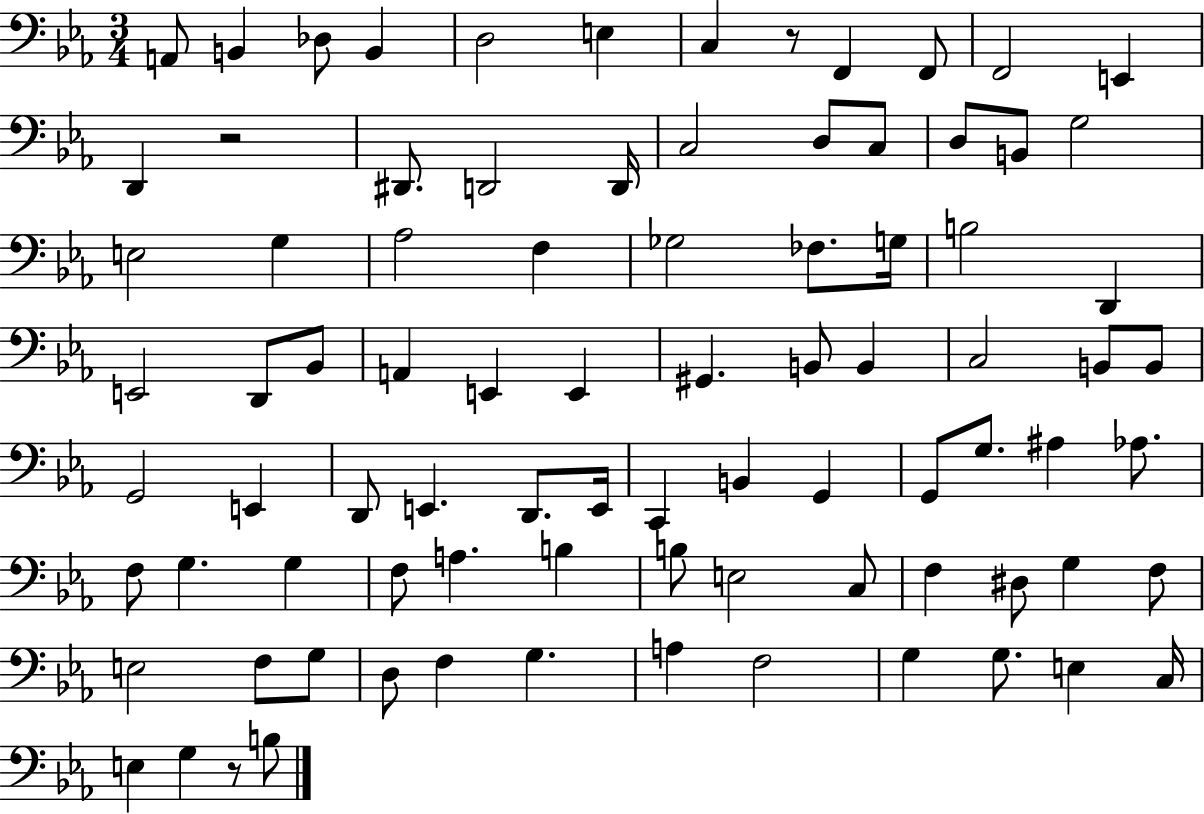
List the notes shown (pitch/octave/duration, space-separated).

A2/e B2/q Db3/e B2/q D3/h E3/q C3/q R/e F2/q F2/e F2/h E2/q D2/q R/h D#2/e. D2/h D2/s C3/h D3/e C3/e D3/e B2/e G3/h E3/h G3/q Ab3/h F3/q Gb3/h Fb3/e. G3/s B3/h D2/q E2/h D2/e Bb2/e A2/q E2/q E2/q G#2/q. B2/e B2/q C3/h B2/e B2/e G2/h E2/q D2/e E2/q. D2/e. E2/s C2/q B2/q G2/q G2/e G3/e. A#3/q Ab3/e. F3/e G3/q. G3/q F3/e A3/q. B3/q B3/e E3/h C3/e F3/q D#3/e G3/q F3/e E3/h F3/e G3/e D3/e F3/q G3/q. A3/q F3/h G3/q G3/e. E3/q C3/s E3/q G3/q R/e B3/e